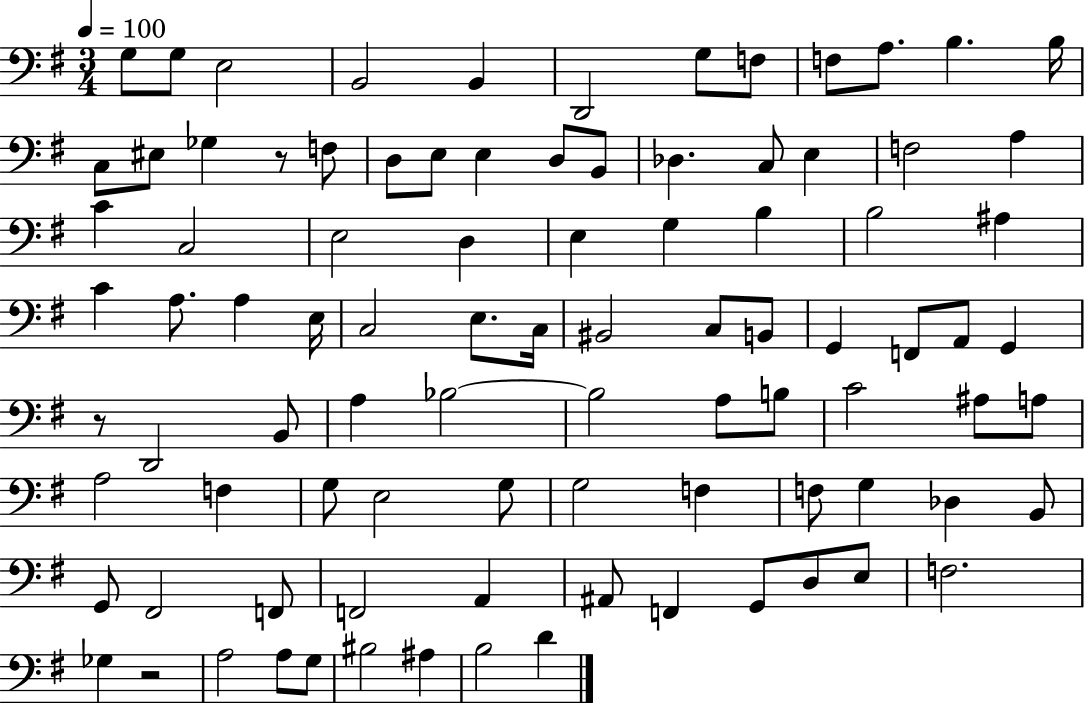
{
  \clef bass
  \numericTimeSignature
  \time 3/4
  \key g \major
  \tempo 4 = 100
  g8 g8 e2 | b,2 b,4 | d,2 g8 f8 | f8 a8. b4. b16 | \break c8 eis8 ges4 r8 f8 | d8 e8 e4 d8 b,8 | des4. c8 e4 | f2 a4 | \break c'4 c2 | e2 d4 | e4 g4 b4 | b2 ais4 | \break c'4 a8. a4 e16 | c2 e8. c16 | bis,2 c8 b,8 | g,4 f,8 a,8 g,4 | \break r8 d,2 b,8 | a4 bes2~ | bes2 a8 b8 | c'2 ais8 a8 | \break a2 f4 | g8 e2 g8 | g2 f4 | f8 g4 des4 b,8 | \break g,8 fis,2 f,8 | f,2 a,4 | ais,8 f,4 g,8 d8 e8 | f2. | \break ges4 r2 | a2 a8 g8 | bis2 ais4 | b2 d'4 | \break \bar "|."
}